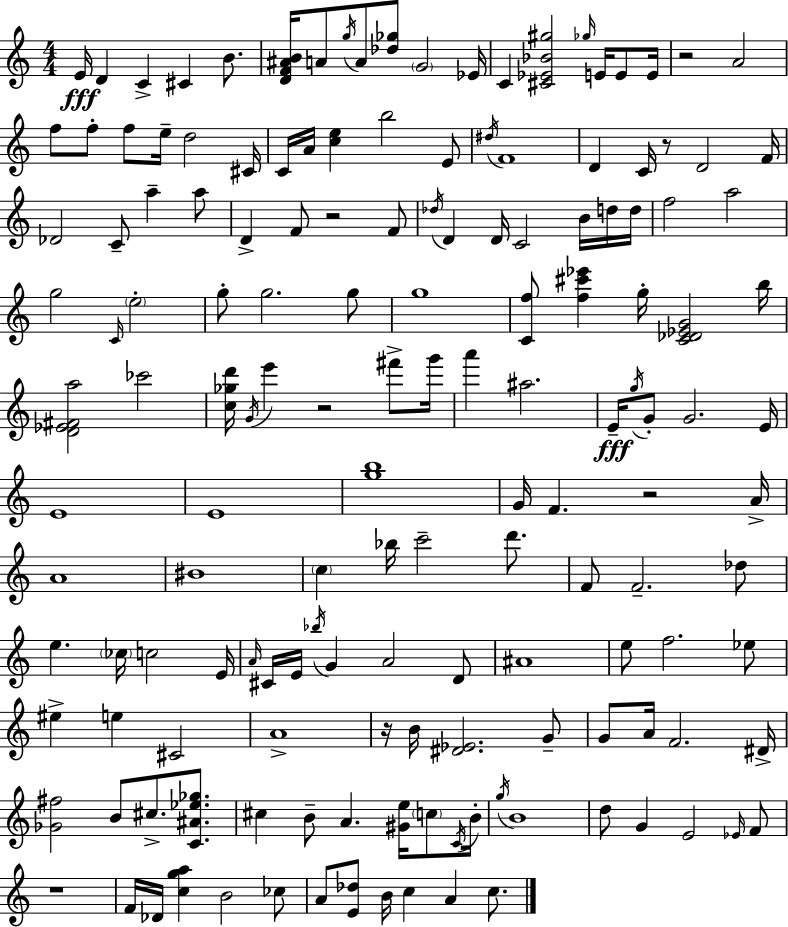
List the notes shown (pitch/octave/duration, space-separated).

E4/s D4/q C4/q C#4/q B4/e. [D4,F4,A#4,B4]/s A4/e {G5/s} A4/e [Db5,Gb5]/e G4/h Eb4/s C4/q [C#4,Eb4,Bb4,G#5]/h {Gb5/s} E4/s E4/e E4/s R/h A4/h F5/e F5/e F5/e E5/s D5/h C#4/s C4/s A4/s [C5,E5]/q B5/h E4/e {D#5/s} F4/w D4/q C4/s R/e D4/h F4/s Db4/h C4/e A5/q A5/e D4/q F4/e R/h F4/e {Db5/s} D4/q D4/s C4/h B4/s D5/s D5/s F5/h A5/h G5/h {C4/s} E5/h G5/e G5/h. G5/e G5/w [C4,F5]/e [F5,C#6,Eb6]/q G5/s [C4,Db4,Eb4,G4]/h B5/s [D4,Eb4,F#4,A5]/h Cb6/h [C5,Gb5,D6]/s {G4/s} E6/q R/h F#6/e G6/s A6/q A#5/h. E4/s {G5/s} G4/e G4/h. E4/s E4/w E4/w [G5,B5]/w G4/s F4/q. R/h A4/s A4/w B#4/w C5/q Bb5/s C6/h D6/e. F4/e F4/h. Db5/e E5/q. Cb5/s C5/h E4/s {A4/s} C#4/s E4/s {Bb5/s} G4/q A4/h D4/e A#4/w E5/e F5/h. Eb5/e E#5/q E5/q C#4/h A4/w R/s B4/s [D#4,Eb4]/h. G4/e G4/e A4/s F4/h. D#4/s [Gb4,F#5]/h B4/e C#5/e. [C4,A#4,Eb5,Gb5]/e. C#5/q B4/e A4/q. [G#4,E5]/s C5/e {C4/s} B4/s {G5/s} B4/w D5/e G4/q E4/h {Eb4/s} F4/e R/w F4/s Db4/s [C5,G5,A5]/q B4/h Cb5/e A4/e [E4,Db5]/e B4/s C5/q A4/q C5/e.